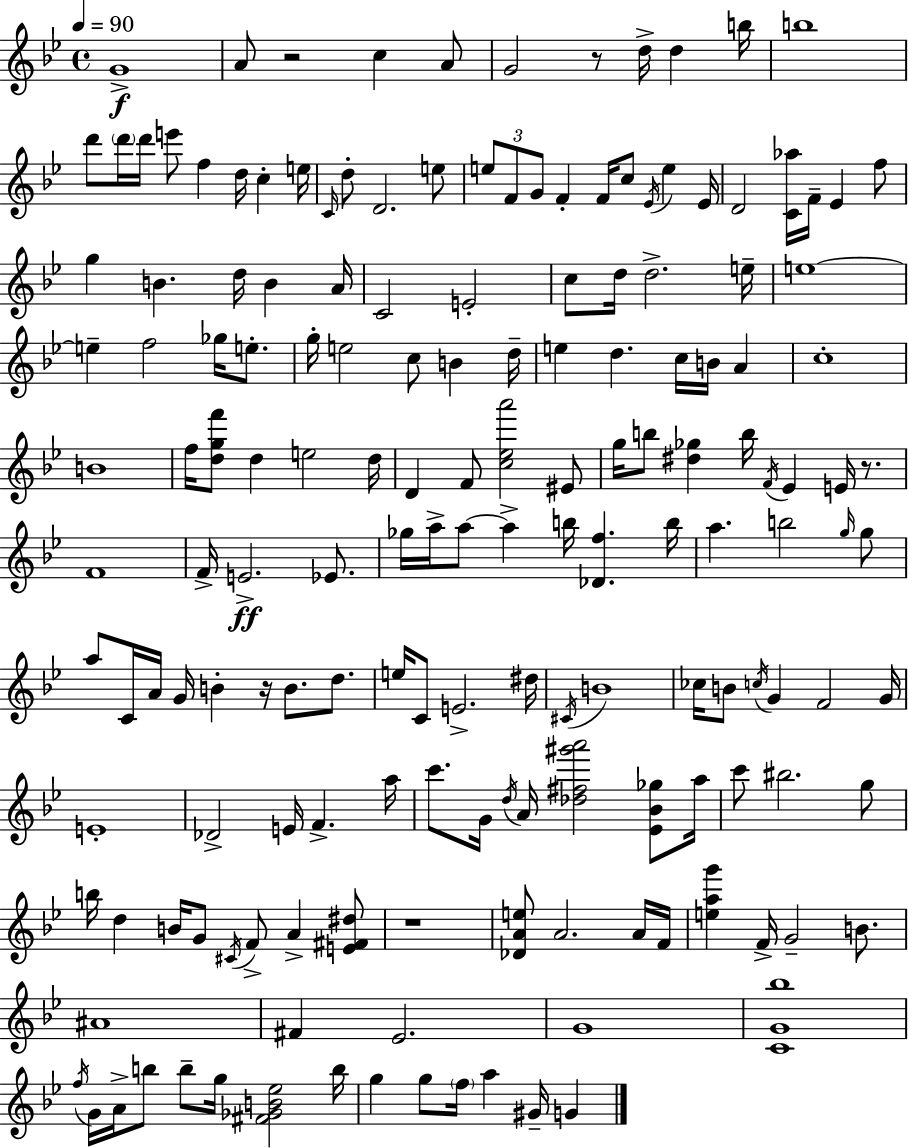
G4/w A4/e R/h C5/q A4/e G4/h R/e D5/s D5/q B5/s B5/w D6/e D6/s D6/s E6/e F5/q D5/s C5/q E5/s {C4/s} D5/e D4/h. E5/e 3(E5/e F4/e G4/e) F4/q F4/s C5/e {Eb4/s} E5/q Eb4/s D4/h [C4,Ab5]/s F4/s Eb4/q F5/e G5/q B4/q. D5/s B4/q A4/s C4/h E4/h C5/e D5/s D5/h. E5/s E5/w E5/q F5/h Gb5/s E5/e. G5/s E5/h C5/e B4/q D5/s E5/q D5/q. C5/s B4/s A4/q C5/w B4/w F5/s [D5,G5,F6]/e D5/q E5/h D5/s D4/q F4/e [C5,Eb5,A6]/h E#4/e G5/s B5/e [D#5,Gb5]/q B5/s {F4/s} Eb4/q E4/s R/e. F4/w F4/s E4/h. Eb4/e. Gb5/s A5/s A5/e A5/q B5/s [Db4,F5]/q. B5/s A5/q. B5/h {G5/s} G5/e A5/e C4/s A4/s G4/s B4/q R/s B4/e. D5/e. E5/s C4/e E4/h. D#5/s {C#4/s} B4/w Cb5/s B4/e {C5/s} G4/q F4/h G4/s E4/w Db4/h E4/s F4/q. A5/s C6/e. G4/s {D5/s} A4/s [Db5,F#5,G#6,A6]/h [Eb4,Bb4,Gb5]/e A5/s C6/e B#5/h. G5/e B5/s D5/q B4/s G4/e {C#4/s} F4/e A4/q [E4,F#4,D#5]/e R/w [Db4,A4,E5]/e A4/h. A4/s F4/s [E5,A5,G6]/q F4/s G4/h B4/e. A#4/w F#4/q Eb4/h. G4/w [C4,G4,Bb5]/w {F5/s} G4/s A4/s B5/e B5/e G5/s [F#4,Gb4,B4,Eb5]/h B5/s G5/q G5/e F5/s A5/q G#4/s G4/q